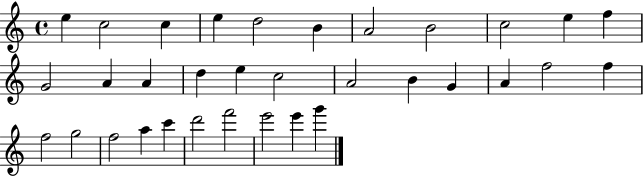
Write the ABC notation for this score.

X:1
T:
M:C
L:1/8
K:C
e2 c4 c2 | e2 d4 B2 | A4 B4 | c4 e2 f2 |
G4 A2 A2 | d2 e2 c4 | A4 B2 G2 | A2 f4 f2 |
f4 g4 | f4 a2 c'2 | d'4 f'4 | e'4 e'2 g'2 |]